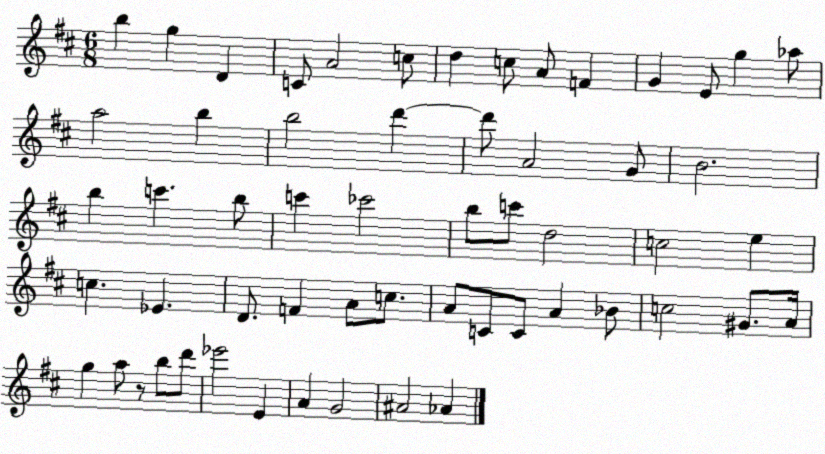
X:1
T:
M:6/8
L:1/8
K:D
b2 g2 D2 | =C A4 =c | d2 =c A =F2 | G2 E g2 _a |
a4 b2 | b4 d'2- | d' A4 G | B6 |
b2 =c'3 b | =c'2 _c'4 | b =c' d4 | =c4 e2 |
=c3 _E3 | D3/2 =F2 A =c3/2 | A =C =C A2 _B | =c4 ^G3/2 A/2 |
g2 a z b d' | _e'4 =E2 | A2 G4 | ^A4 _A2 |]